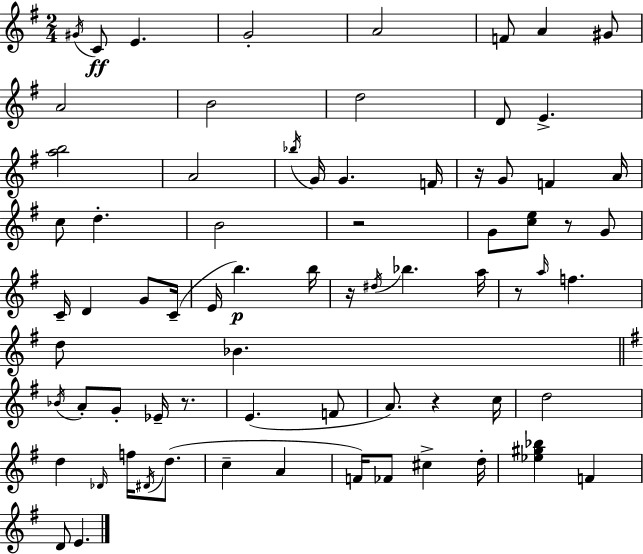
{G#4/s} C4/e E4/q. G4/h A4/h F4/e A4/q G#4/e A4/h B4/h D5/h D4/e E4/q. [A5,B5]/h A4/h {Bb5/s} G4/s G4/q. F4/s R/s G4/e F4/q A4/s C5/e D5/q. B4/h R/h G4/e [C5,E5]/e R/e G4/e C4/s D4/q G4/e C4/s E4/s B5/q. B5/s R/s {D#5/s} Bb5/q. A5/s R/e {A5/s} F5/q. D5/e Bb4/q. {Bb4/s} A4/e G4/e Eb4/s R/e. E4/q. F4/e A4/e. R/q C5/s D5/h D5/q {Db4/s} F5/s {D#4/s} D5/e. C5/q A4/q F4/s Fb4/e C#5/q D5/s [Eb5,G#5,Bb5]/q F4/q D4/e E4/q.